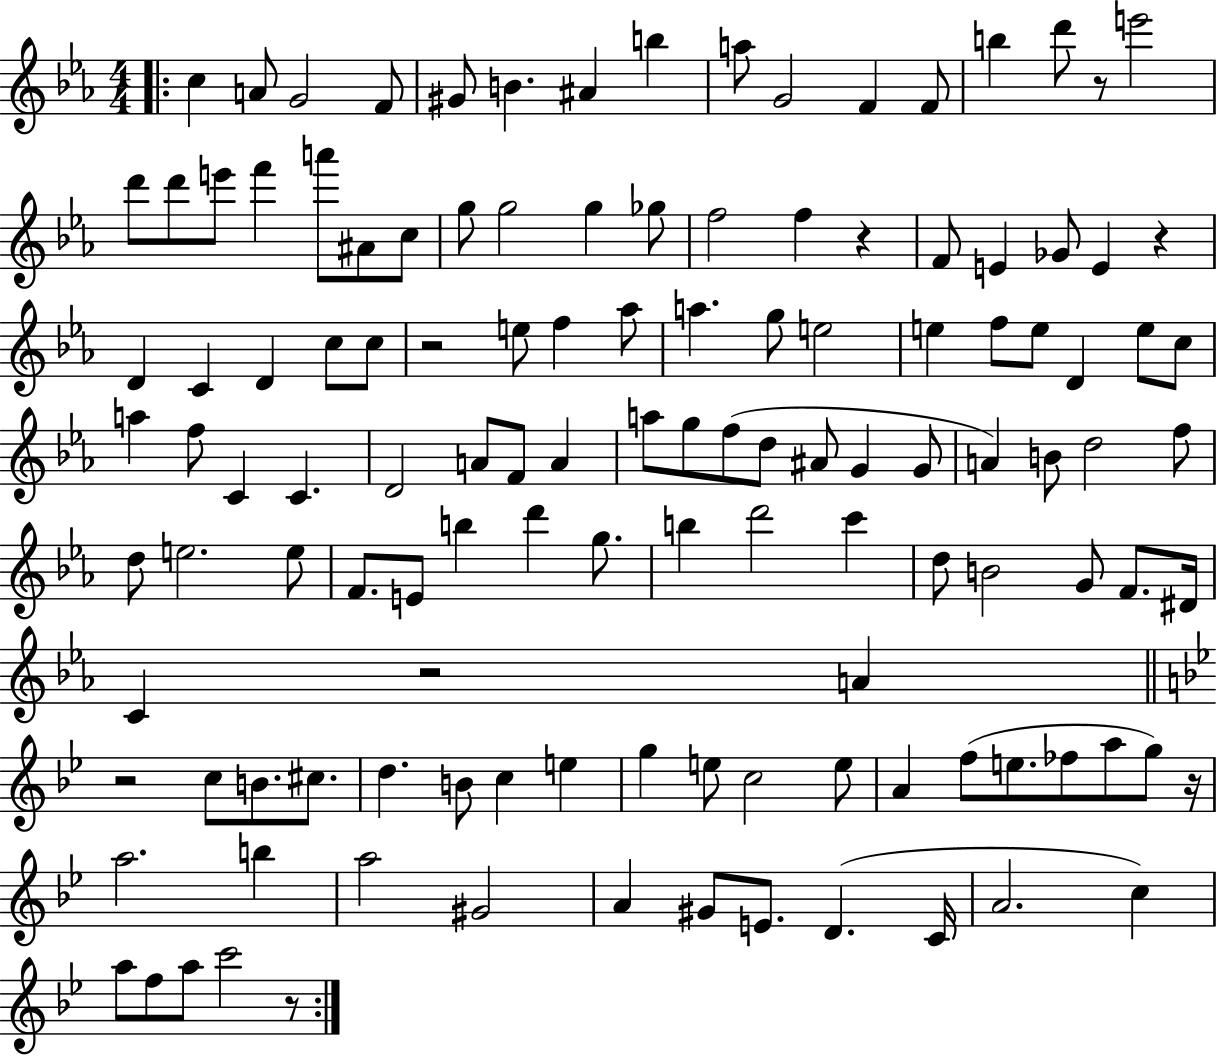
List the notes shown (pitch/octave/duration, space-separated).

C5/q A4/e G4/h F4/e G#4/e B4/q. A#4/q B5/q A5/e G4/h F4/q F4/e B5/q D6/e R/e E6/h D6/e D6/e E6/e F6/q A6/e A#4/e C5/e G5/e G5/h G5/q Gb5/e F5/h F5/q R/q F4/e E4/q Gb4/e E4/q R/q D4/q C4/q D4/q C5/e C5/e R/h E5/e F5/q Ab5/e A5/q. G5/e E5/h E5/q F5/e E5/e D4/q E5/e C5/e A5/q F5/e C4/q C4/q. D4/h A4/e F4/e A4/q A5/e G5/e F5/e D5/e A#4/e G4/q G4/e A4/q B4/e D5/h F5/e D5/e E5/h. E5/e F4/e. E4/e B5/q D6/q G5/e. B5/q D6/h C6/q D5/e B4/h G4/e F4/e. D#4/s C4/q R/h A4/q R/h C5/e B4/e. C#5/e. D5/q. B4/e C5/q E5/q G5/q E5/e C5/h E5/e A4/q F5/e E5/e. Fb5/e A5/e G5/e R/s A5/h. B5/q A5/h G#4/h A4/q G#4/e E4/e. D4/q. C4/s A4/h. C5/q A5/e F5/e A5/e C6/h R/e